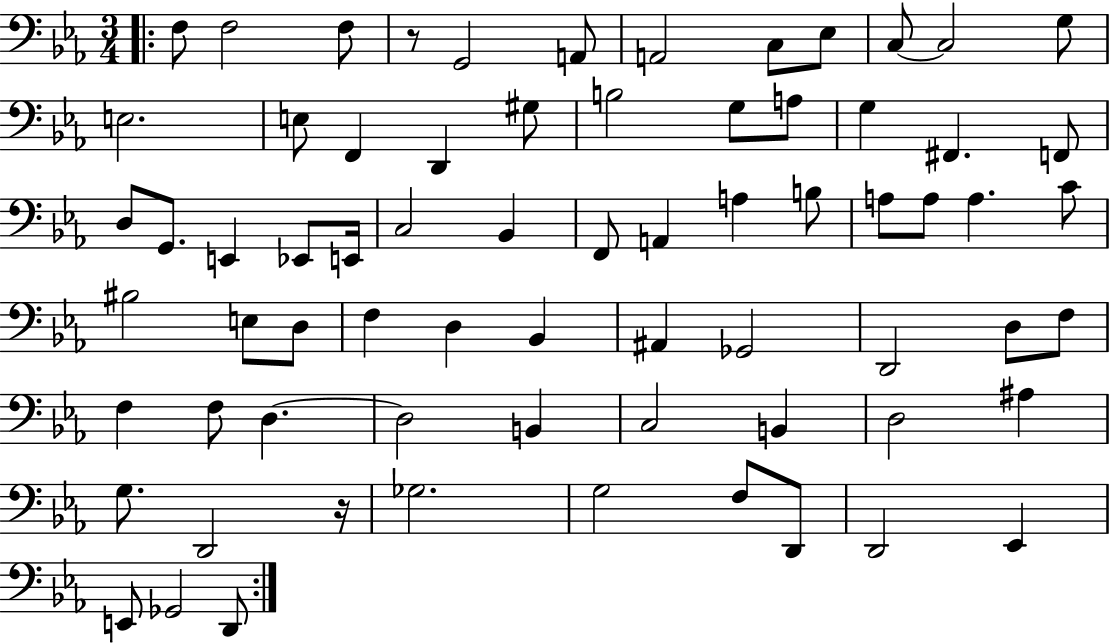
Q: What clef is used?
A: bass